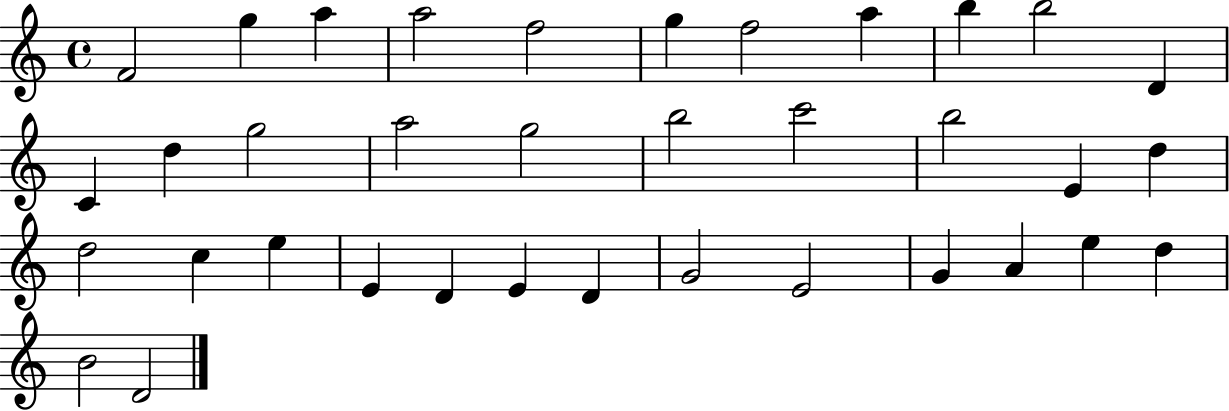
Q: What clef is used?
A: treble